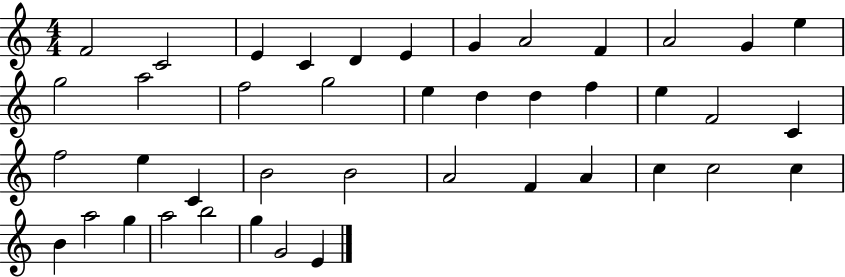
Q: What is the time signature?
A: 4/4